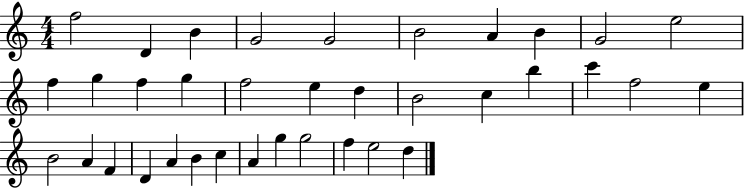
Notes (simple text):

F5/h D4/q B4/q G4/h G4/h B4/h A4/q B4/q G4/h E5/h F5/q G5/q F5/q G5/q F5/h E5/q D5/q B4/h C5/q B5/q C6/q F5/h E5/q B4/h A4/q F4/q D4/q A4/q B4/q C5/q A4/q G5/q G5/h F5/q E5/h D5/q